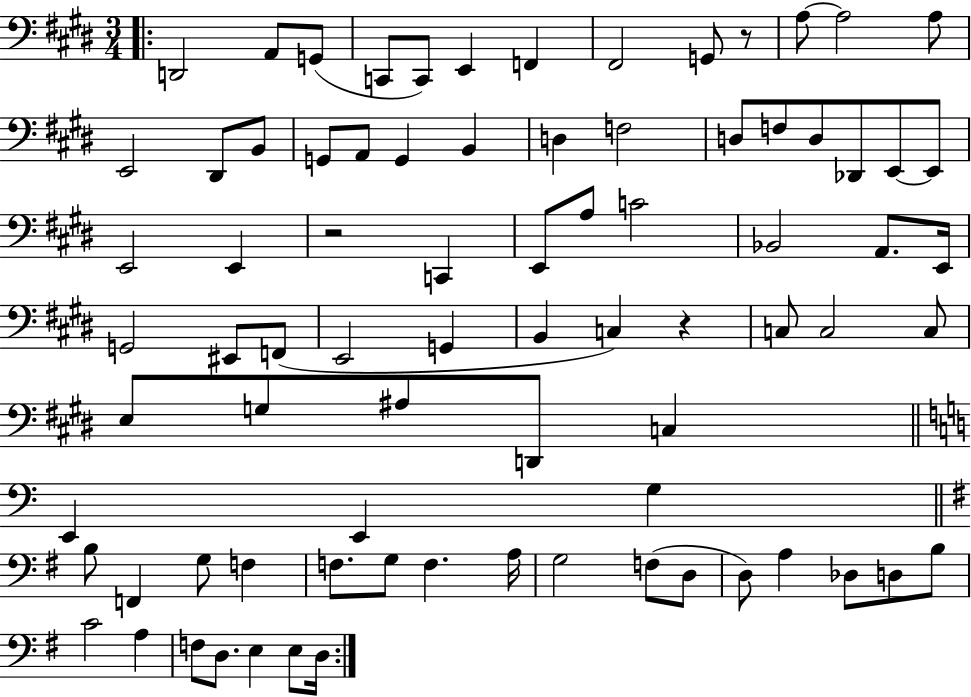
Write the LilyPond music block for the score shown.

{
  \clef bass
  \numericTimeSignature
  \time 3/4
  \key e \major
  \repeat volta 2 { \bar ".|:" d,2 a,8 g,8( | c,8 c,8) e,4 f,4 | fis,2 g,8 r8 | a8~ a2 a8 | \break e,2 dis,8 b,8 | g,8 a,8 g,4 b,4 | d4 f2 | d8 f8 d8 des,8 e,8~ e,8 | \break e,2 e,4 | r2 c,4 | e,8 a8 c'2 | bes,2 a,8. e,16 | \break g,2 eis,8 f,8( | e,2 g,4 | b,4 c4) r4 | c8 c2 c8 | \break e8 g8 ais8 d,8 c4 | \bar "||" \break \key a \minor e,4 e,4 g4 | \bar "||" \break \key e \minor b8 f,4 g8 f4 | f8. g8 f4. a16 | g2 f8( d8 | d8) a4 des8 d8 b8 | \break c'2 a4 | f8 d8. e4 e8 d16 | }
}